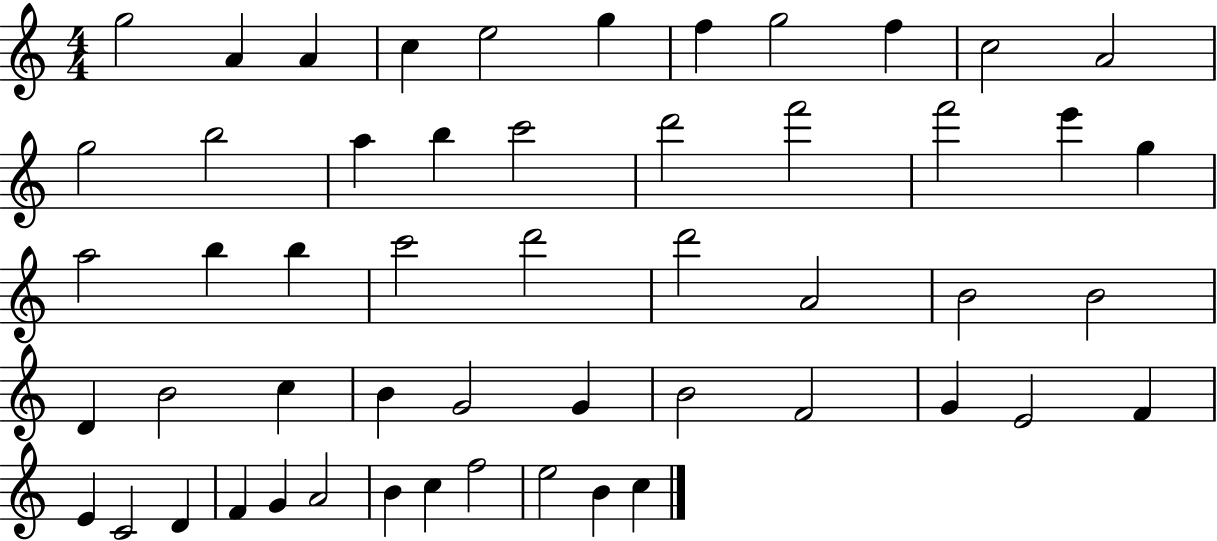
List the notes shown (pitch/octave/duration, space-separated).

G5/h A4/q A4/q C5/q E5/h G5/q F5/q G5/h F5/q C5/h A4/h G5/h B5/h A5/q B5/q C6/h D6/h F6/h F6/h E6/q G5/q A5/h B5/q B5/q C6/h D6/h D6/h A4/h B4/h B4/h D4/q B4/h C5/q B4/q G4/h G4/q B4/h F4/h G4/q E4/h F4/q E4/q C4/h D4/q F4/q G4/q A4/h B4/q C5/q F5/h E5/h B4/q C5/q